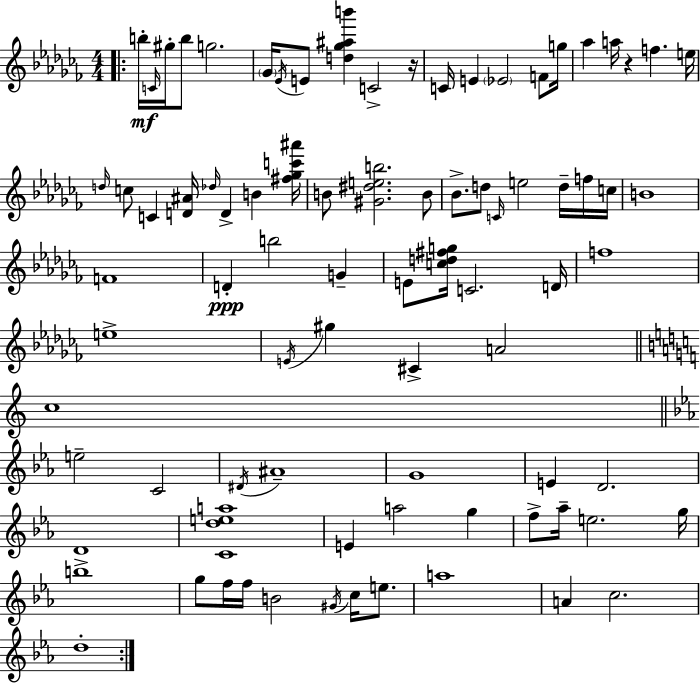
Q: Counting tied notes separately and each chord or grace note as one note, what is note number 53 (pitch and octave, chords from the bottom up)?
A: C5